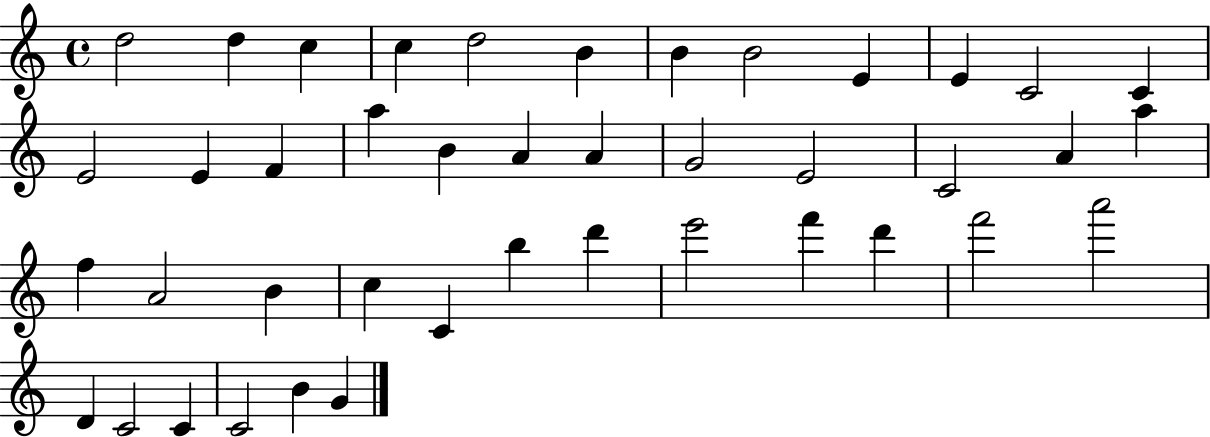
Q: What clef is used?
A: treble